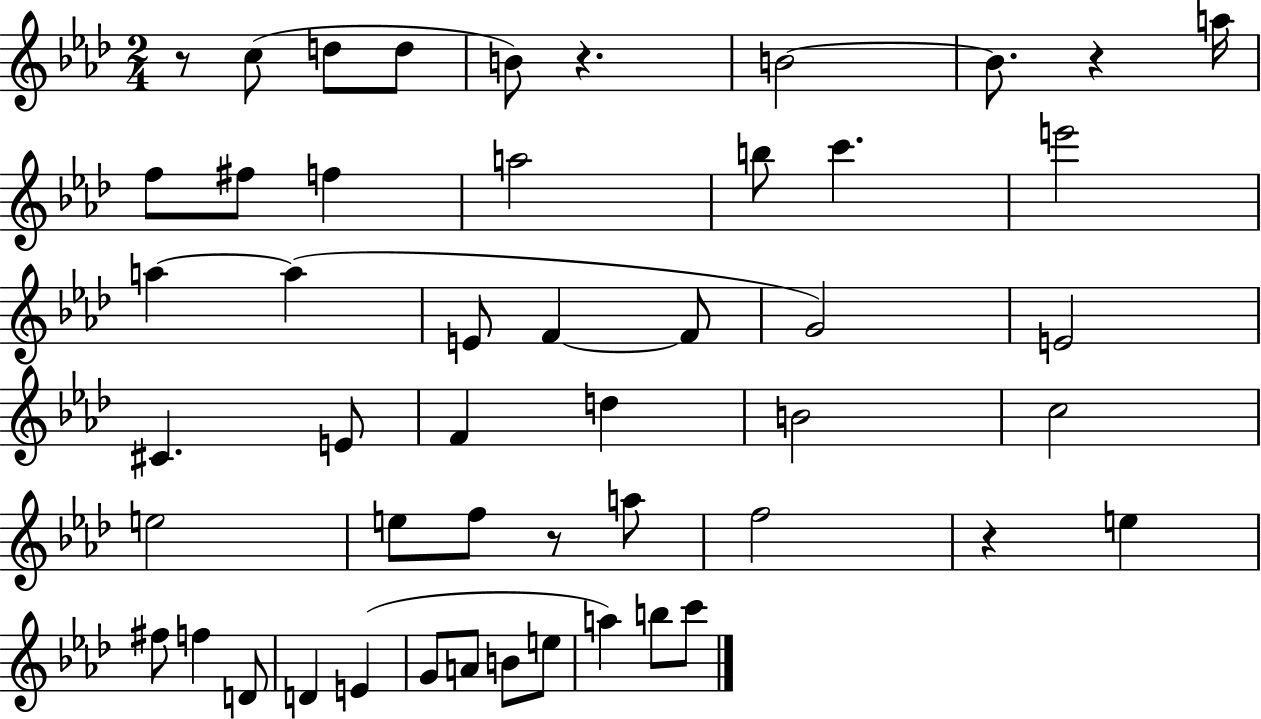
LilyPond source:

{
  \clef treble
  \numericTimeSignature
  \time 2/4
  \key aes \major
  r8 c''8( d''8 d''8 | b'8) r4. | b'2~ | b'8. r4 a''16 | \break f''8 fis''8 f''4 | a''2 | b''8 c'''4. | e'''2 | \break a''4~ a''4( | e'8 f'4~ f'8 | g'2) | e'2 | \break cis'4. e'8 | f'4 d''4 | b'2 | c''2 | \break e''2 | e''8 f''8 r8 a''8 | f''2 | r4 e''4 | \break fis''8 f''4 d'8 | d'4 e'4( | g'8 a'8 b'8 e''8 | a''4) b''8 c'''8 | \break \bar "|."
}